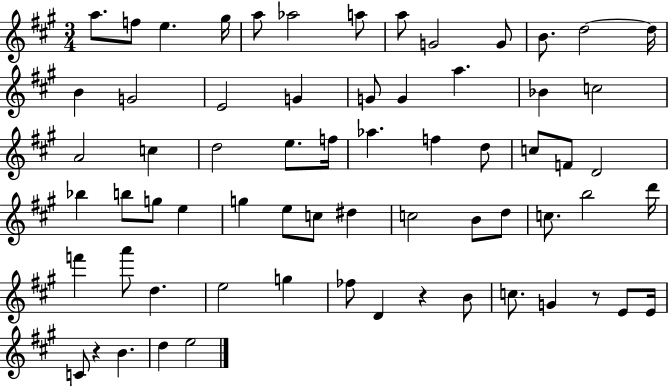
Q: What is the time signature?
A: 3/4